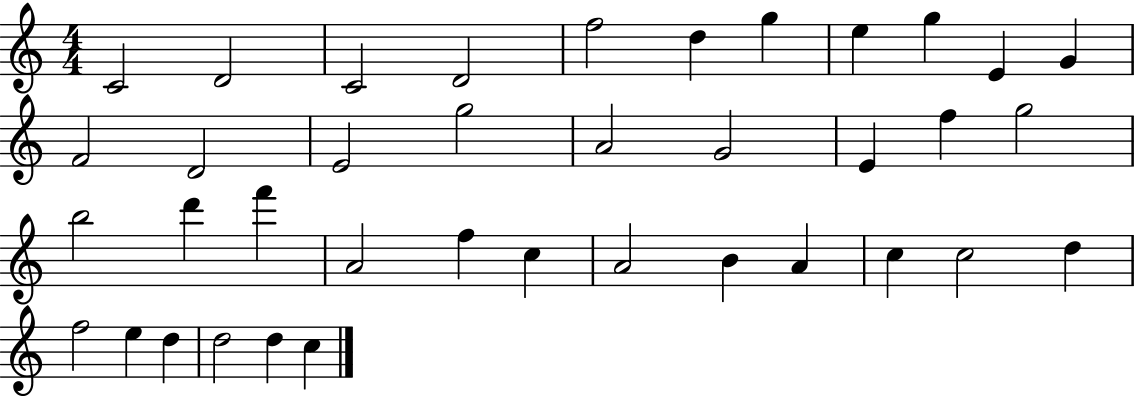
C4/h D4/h C4/h D4/h F5/h D5/q G5/q E5/q G5/q E4/q G4/q F4/h D4/h E4/h G5/h A4/h G4/h E4/q F5/q G5/h B5/h D6/q F6/q A4/h F5/q C5/q A4/h B4/q A4/q C5/q C5/h D5/q F5/h E5/q D5/q D5/h D5/q C5/q